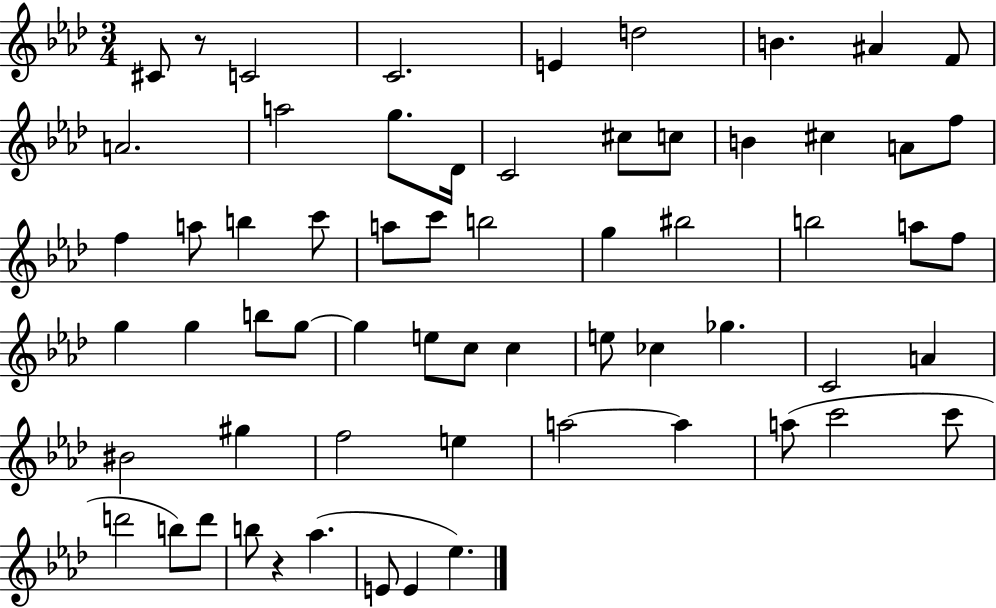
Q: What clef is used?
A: treble